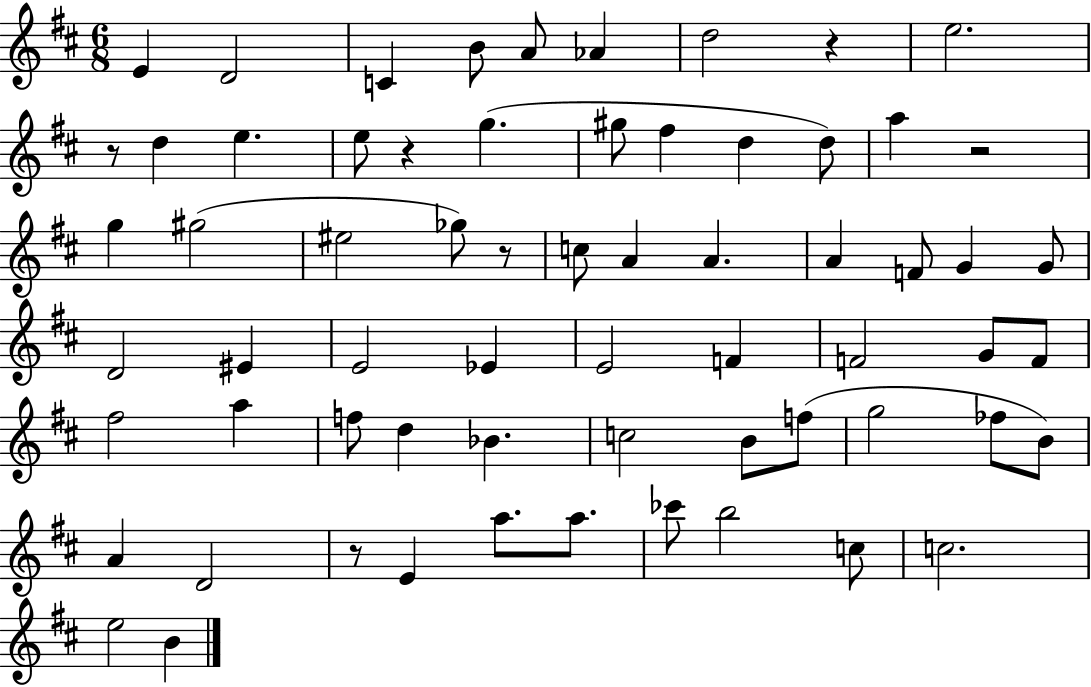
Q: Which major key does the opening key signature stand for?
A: D major